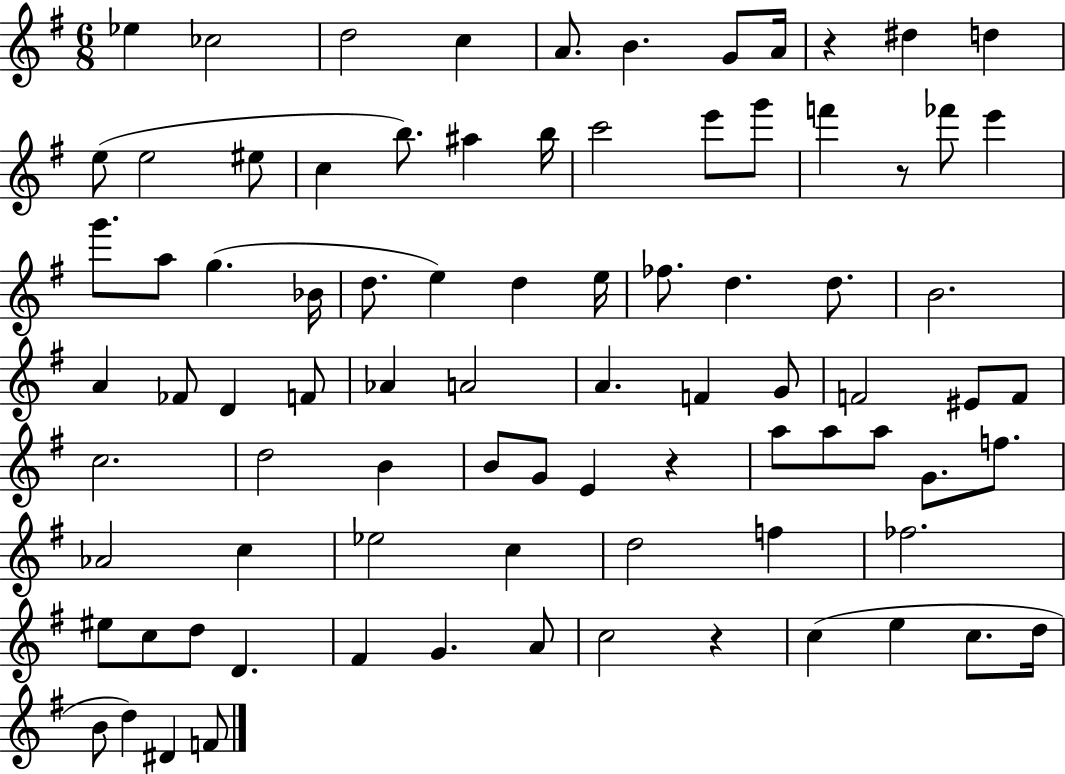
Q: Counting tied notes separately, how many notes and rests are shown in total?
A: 85